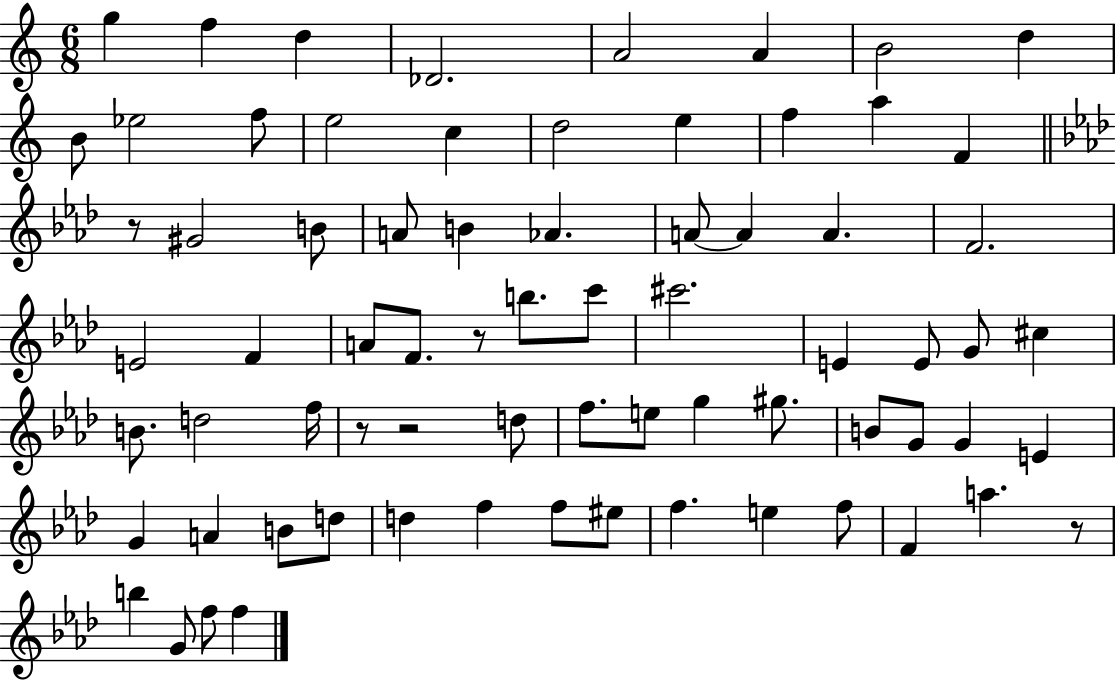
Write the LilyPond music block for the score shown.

{
  \clef treble
  \numericTimeSignature
  \time 6/8
  \key c \major
  g''4 f''4 d''4 | des'2. | a'2 a'4 | b'2 d''4 | \break b'8 ees''2 f''8 | e''2 c''4 | d''2 e''4 | f''4 a''4 f'4 | \break \bar "||" \break \key aes \major r8 gis'2 b'8 | a'8 b'4 aes'4. | a'8~ a'4 a'4. | f'2. | \break e'2 f'4 | a'8 f'8. r8 b''8. c'''8 | cis'''2. | e'4 e'8 g'8 cis''4 | \break b'8. d''2 f''16 | r8 r2 d''8 | f''8. e''8 g''4 gis''8. | b'8 g'8 g'4 e'4 | \break g'4 a'4 b'8 d''8 | d''4 f''4 f''8 eis''8 | f''4. e''4 f''8 | f'4 a''4. r8 | \break b''4 g'8 f''8 f''4 | \bar "|."
}